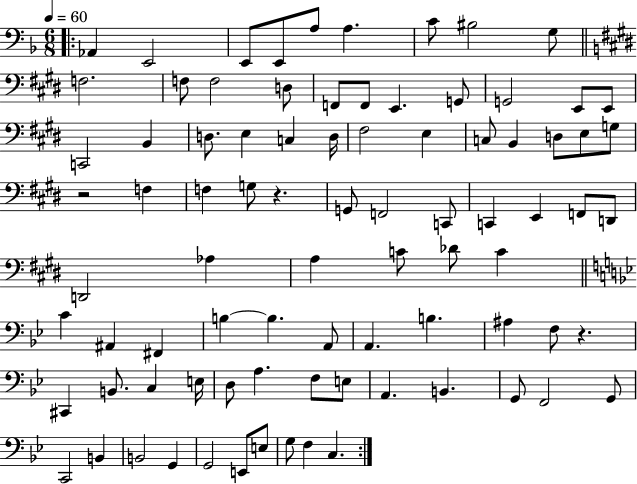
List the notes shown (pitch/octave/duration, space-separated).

Ab2/q E2/h E2/e E2/e A3/e A3/q. C4/e B#3/h G3/e F3/h. F3/e F3/h D3/e F2/e F2/e E2/q. G2/e G2/h E2/e E2/e C2/h B2/q D3/e. E3/q C3/q D3/s F#3/h E3/q C3/e B2/q D3/e E3/e G3/e R/h F3/q F3/q G3/e R/q. G2/e F2/h C2/e C2/q E2/q F2/e D2/e D2/h Ab3/q A3/q C4/e Db4/e C4/q C4/q A#2/q F#2/q B3/q B3/q. A2/e A2/q. B3/q. A#3/q F3/e R/q. C#2/q B2/e. C3/q E3/s D3/e A3/q. F3/e E3/e A2/q. B2/q. G2/e F2/h G2/e C2/h B2/q B2/h G2/q G2/h E2/e E3/e G3/e F3/q C3/q.